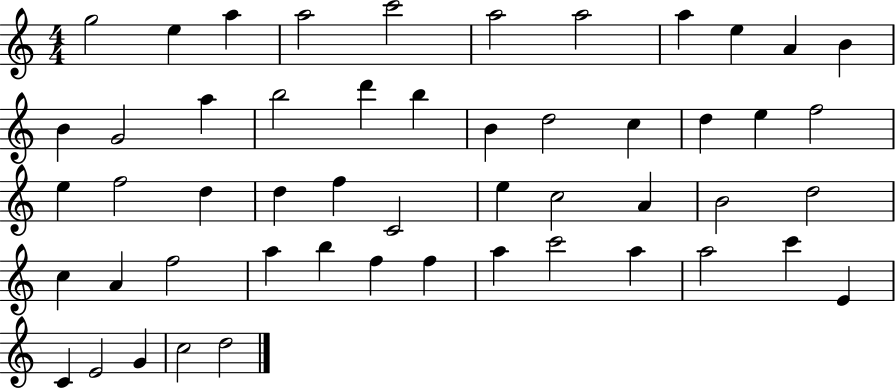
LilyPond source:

{
  \clef treble
  \numericTimeSignature
  \time 4/4
  \key c \major
  g''2 e''4 a''4 | a''2 c'''2 | a''2 a''2 | a''4 e''4 a'4 b'4 | \break b'4 g'2 a''4 | b''2 d'''4 b''4 | b'4 d''2 c''4 | d''4 e''4 f''2 | \break e''4 f''2 d''4 | d''4 f''4 c'2 | e''4 c''2 a'4 | b'2 d''2 | \break c''4 a'4 f''2 | a''4 b''4 f''4 f''4 | a''4 c'''2 a''4 | a''2 c'''4 e'4 | \break c'4 e'2 g'4 | c''2 d''2 | \bar "|."
}